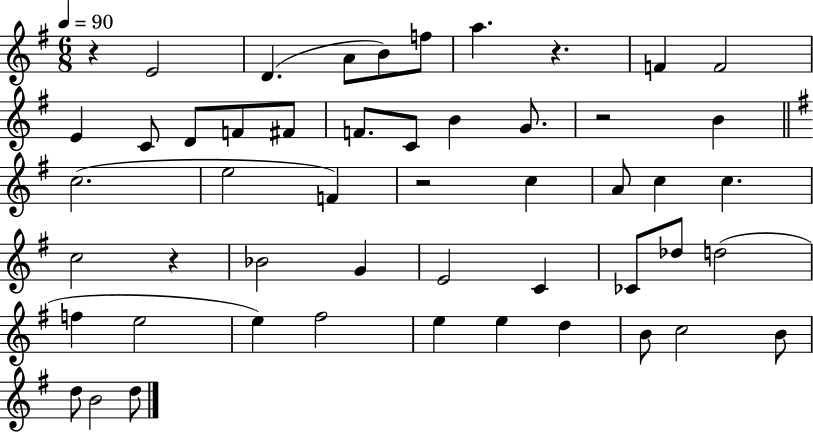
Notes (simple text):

R/q E4/h D4/q. A4/e B4/e F5/e A5/q. R/q. F4/q F4/h E4/q C4/e D4/e F4/e F#4/e F4/e. C4/e B4/q G4/e. R/h B4/q C5/h. E5/h F4/q R/h C5/q A4/e C5/q C5/q. C5/h R/q Bb4/h G4/q E4/h C4/q Cb4/e Db5/e D5/h F5/q E5/h E5/q F#5/h E5/q E5/q D5/q B4/e C5/h B4/e D5/e B4/h D5/e